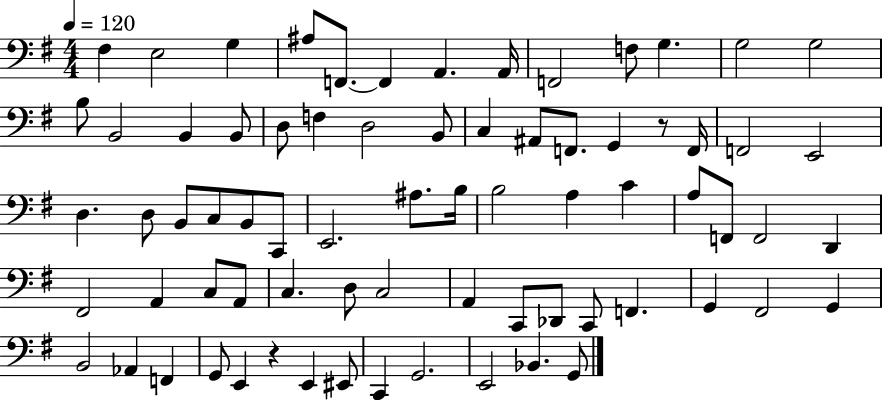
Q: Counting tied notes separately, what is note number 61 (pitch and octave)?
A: Ab2